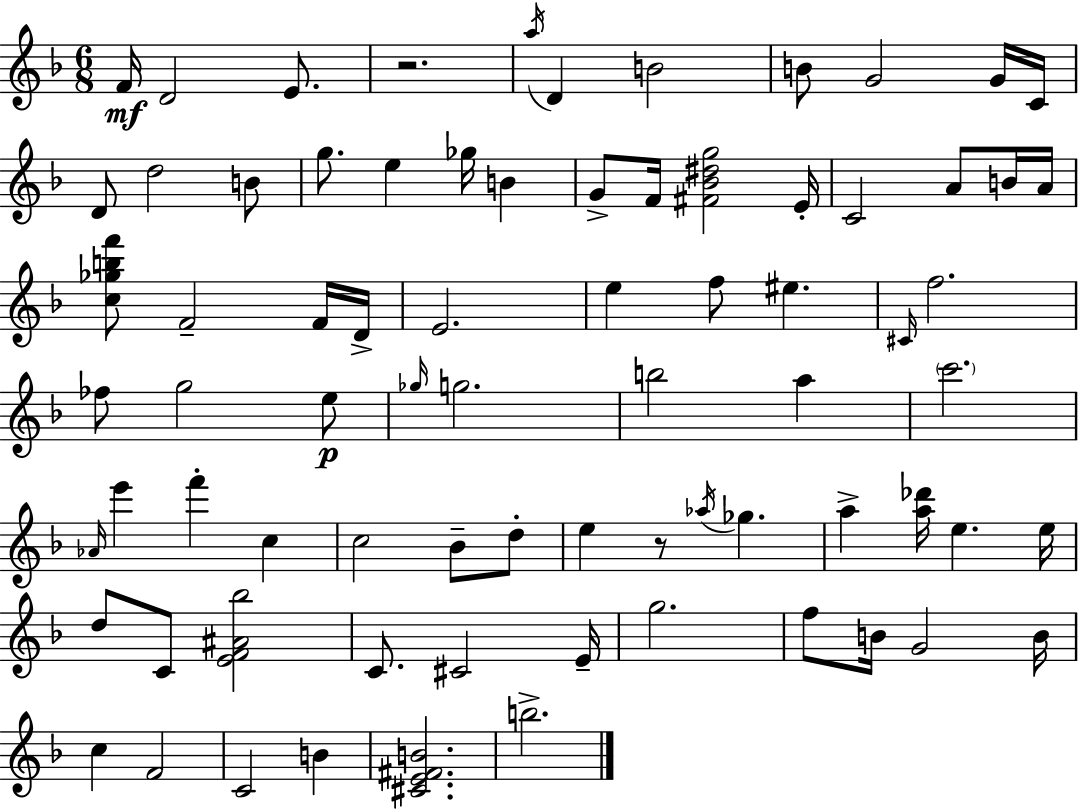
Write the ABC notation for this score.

X:1
T:
M:6/8
L:1/8
K:F
!mf!F/2 D4 E3/2 | z6 | {/a/2} D2 =B4 | =B G4 G/2 C/2 |
D d4 =B | g3/2 e2 _g/2 =B2 | !accent!G F/2 [^FB^dg]4 .E/2 | C4 A =B/2 A/2 |
[c_g=bf'] !tenuto!F4 F/2 !accent!D/2 | E6 | e2 f ^e3 | {^C/2} f6 |
_f g4 !p!e | {_g/2} =g6 | =b4 a2 | c'6 |
{_A/2} e'2 .f'2 c2 | c4 !tenuto!B .d | e2 z {/_a/2} _g3 | !accent!a2 [a_d']/2 e3 e/2 |
d C [EF^Ab]4 | C3/2 ^C4 !tenuto!E/2 | g6 | f =B/2 G4 =B/2 |
c2 F4 | C4 =B2 | [^CE^F=B]6 | !accent!=b6 |]